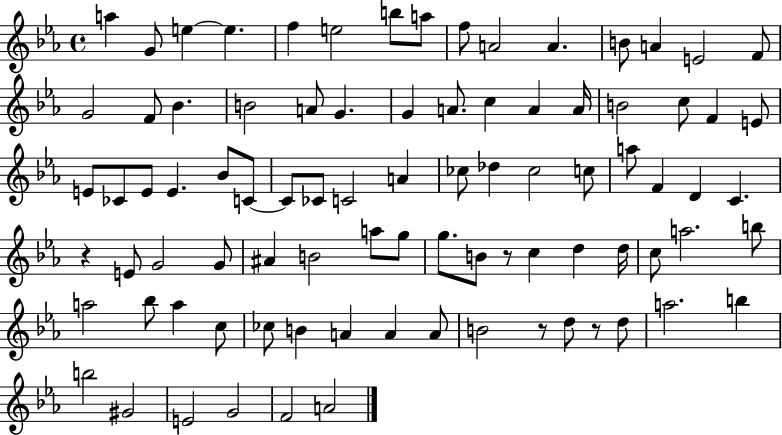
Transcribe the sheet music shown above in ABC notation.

X:1
T:
M:C
L:1/8
K:Eb
=a2 G =e2- =e3 | f2 =e4 =b =a | f =A4 =A3 | =B =A2 =E4 F |
G4 F B3 | =B4 =A G3 | G2 =A3/2 c2 =A2 =A/2 | =B4 c F2 =E |
=E _C =E =E3 B =C- | C _C =C4 =A2 | _c _d2 _c4 =c | =a F2 D2 C3 |
z2 =E G4 G | ^A2 =B4 =a g | g3/2 =B z c2 d2 d/2 | c =a6 =b |
=a4 b =a2 c | _c =B2 =A2 =A2 =A | =B4 z d z d | =a6 =b2 |
=b4 ^G4 | =E4 G4 | F4 =A4 |]